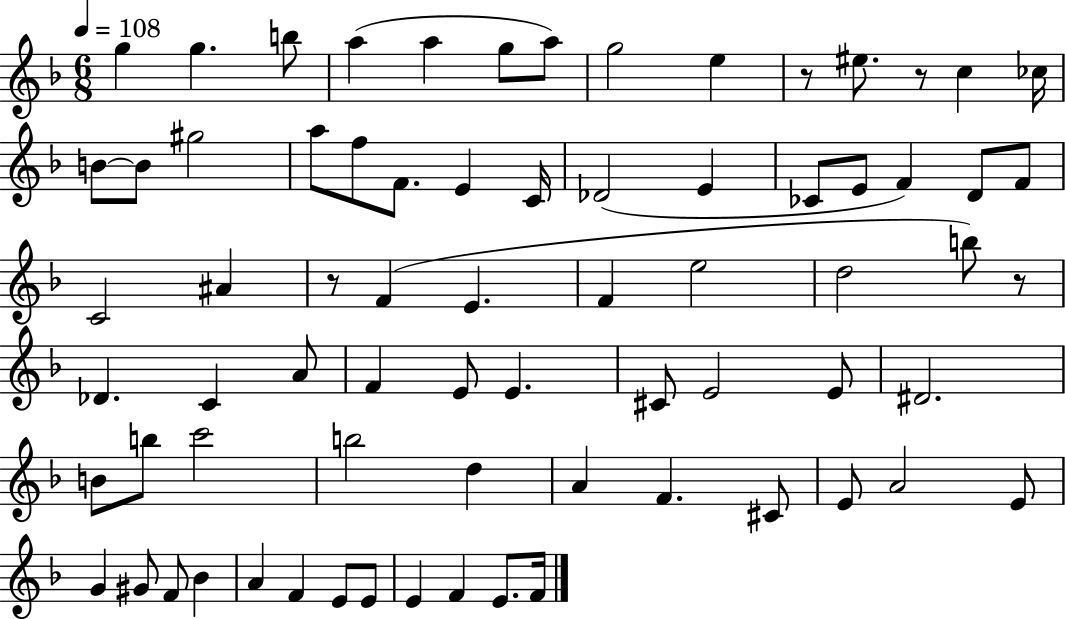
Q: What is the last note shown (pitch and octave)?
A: F4